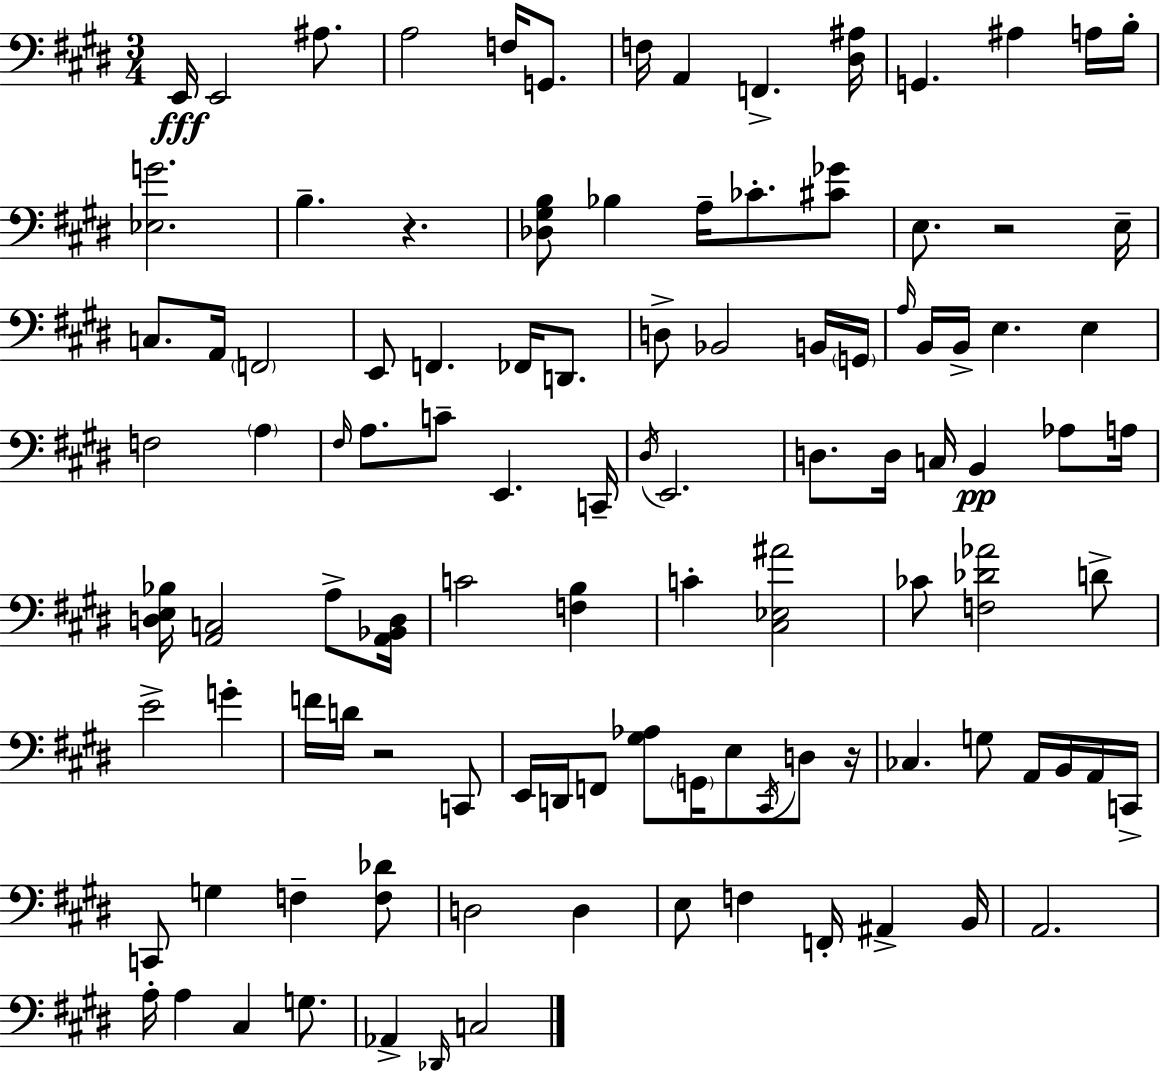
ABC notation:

X:1
T:
M:3/4
L:1/8
K:E clef=bass
!fff!E,,/2 E,,4 ^A,3/2 | A,4 =F,/2 =G,,3/2 | =F,/2 A,,2 !accent!=F,,3 [D,^A,]/2 | =G,,3 ^A,2 =A,/2 .B,/2 |
[_E,=G]6 | !tenuto!B,3 z3 | [_D,G,B,] _B,2 !tenuto!A,/2 ._C3/2 [^C_G] | E,3/2 z4 !tenuto!E,/2 |
=C,3/2 A,,/2 =F,,4 | E,, =F,,3 _F,,/2 =D,,3/2 | !accent!=D, _B,,4 =B,,/2 =G,,/2 | {A,/2} B,,/2 !accent!B,,/2 E,3 E,2 |
=F,4 A,2 | {F,/2} A,3/2 !tenuto!=C E,,3 !tenuto!=C,,/2 | {/D,/2} E,,6 | =D,3/2 =D,/2 =C,/2 !pp!B,,2 _A, =A,/2 |
[=D,E,_B,]/2 [A,,=C,]4 !accent!A, [A,,_B,,=D,]/2 | =C4 [=F,B,]2 | .=C2 [^C,_E,^A]4 | _C [=F,_D_A]4 !accent!=D |
!accent!E4 .=G2 | =F/2 =D/2 z4 =C,, | E,,/2 =D,,/2 =F,, [G,_A,] =G,,/2 E, {/C,,/2} =D, z/2 | _C,3 =G, A,,/2 B,,/2 A,,/2 !accent!=C,,/2 |
=C,, =G,2 !tenuto!=F,2 [=F,_D] | =D,4 =D,2 | E, =F,2 .=F,,/2 !accent!^A,,2 B,,/2 | A,,6 |
.A,/2 A,2 C,2 =G,3/2 | !accent!_A,,2 {_D,,/2} =C,4 |]